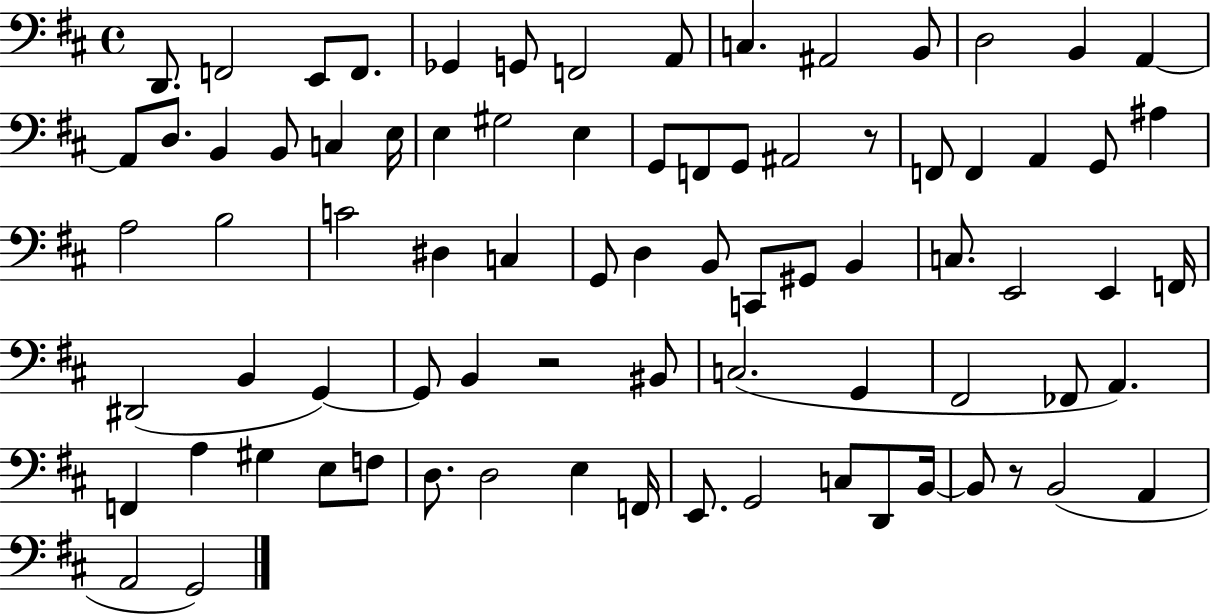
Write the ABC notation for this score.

X:1
T:
M:C
L:1/8
K:D clef=bass
D,,3/2 =F,,4 E,, =F,,3/2 | _G,,2 =G,, =F,,4 A,, | =C,3 ^A,,4 B,, | D,4 B,,2 A,,2- |
A,, D,3/2 B,,2 B,, =C,2 E,/2 | E,2 ^G,4 E,2 | G,, =F,, G,, ^A,,4 z | =F,, =F,,2 A,,2 G,, ^A,2 |
A,4 B,4 | =C4 ^D,2 =C,2 | G,, D,2 B,, =C,, ^G,, B,,2 | =C,3/2 E,,4 E,,2 =F,,/2 |
(^D,,4 B,,2 G,,2-) | G,, B,,2 z4 ^B,, | (=C,6 G,,2 | F,,4 _F,, A,,3) |
=F,,2 A,2 ^G,2 E, =F, | D,3/2 D,4 E,2 =F,,/2 | E,,3/2 G,,4 =C, D,, B,,/2- | B,, z (B,,4 A,,2 |
A,,4 G,,4) |]